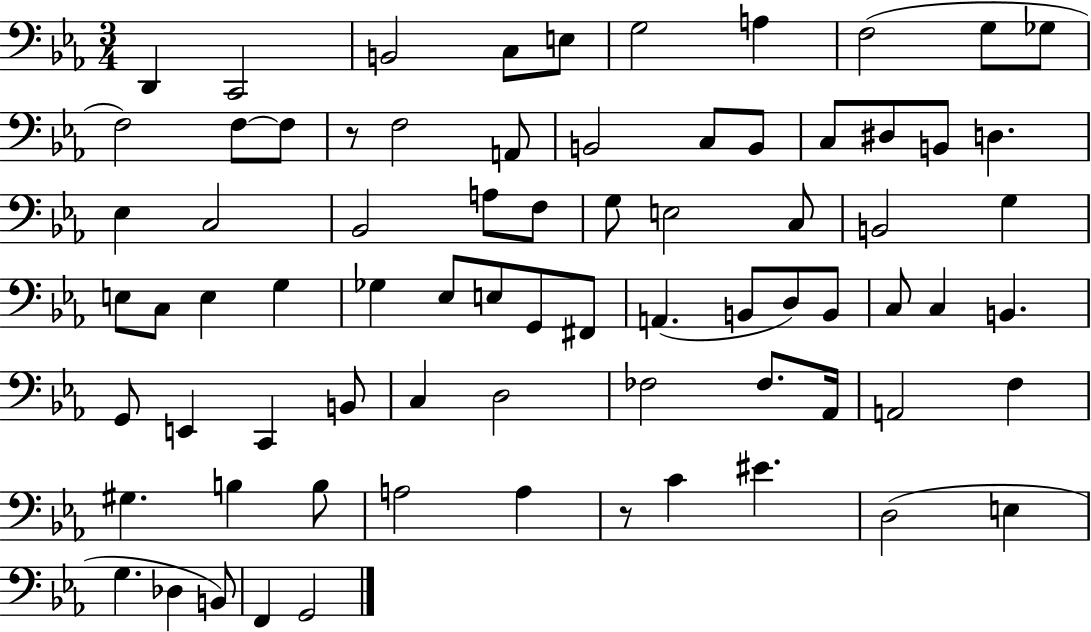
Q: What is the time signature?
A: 3/4